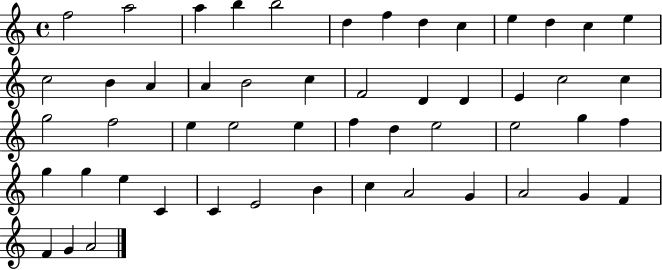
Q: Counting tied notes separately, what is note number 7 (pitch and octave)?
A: F5